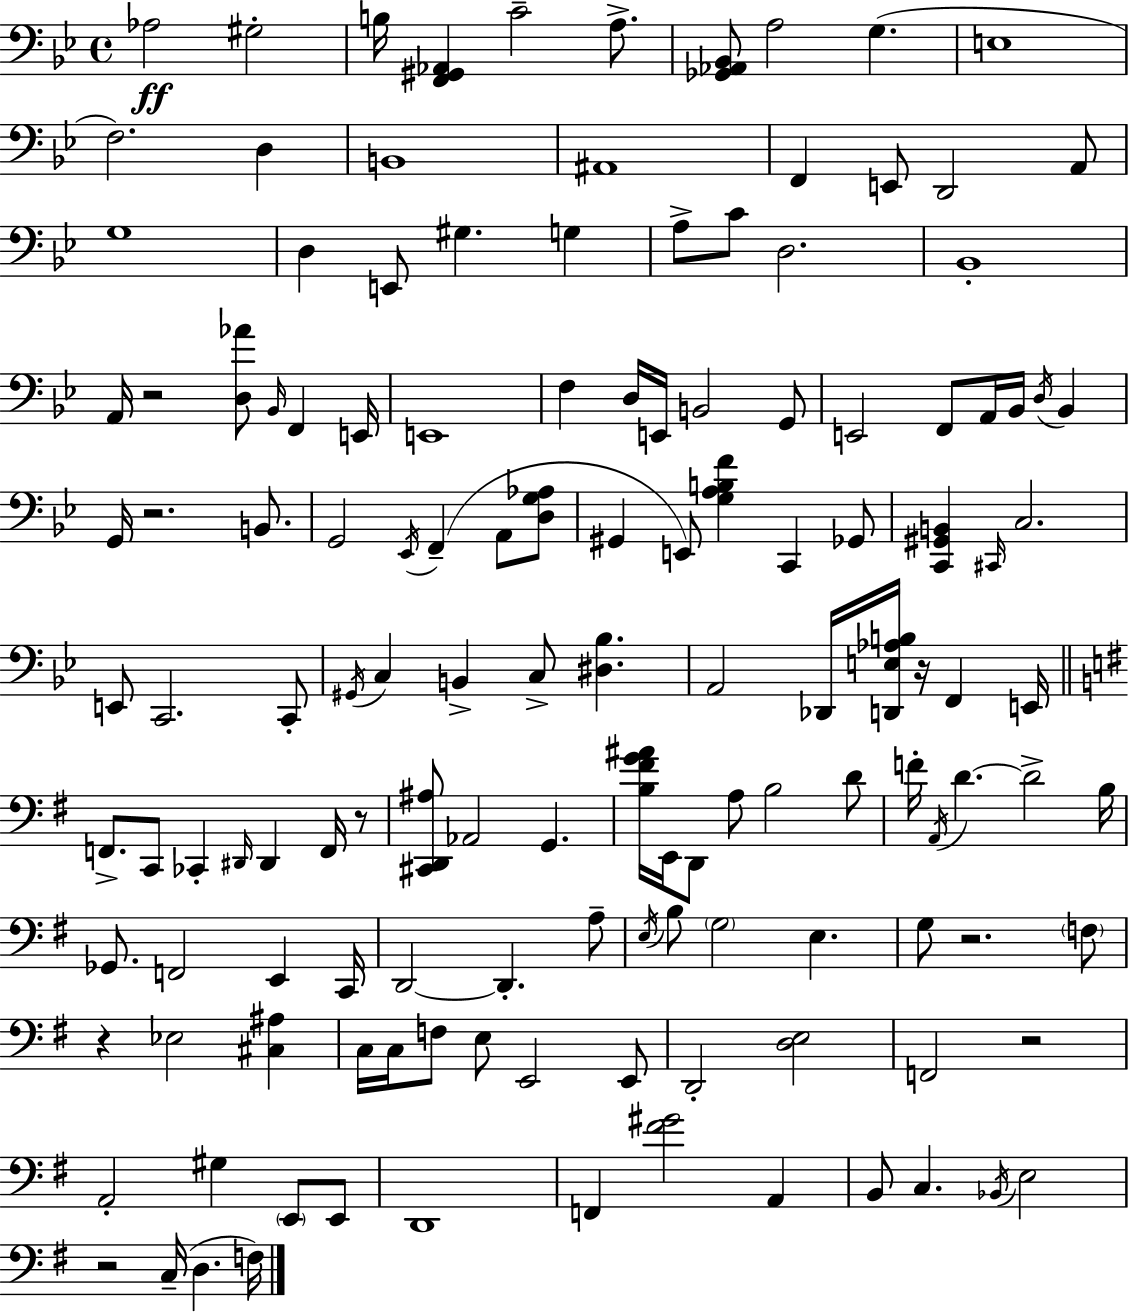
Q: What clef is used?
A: bass